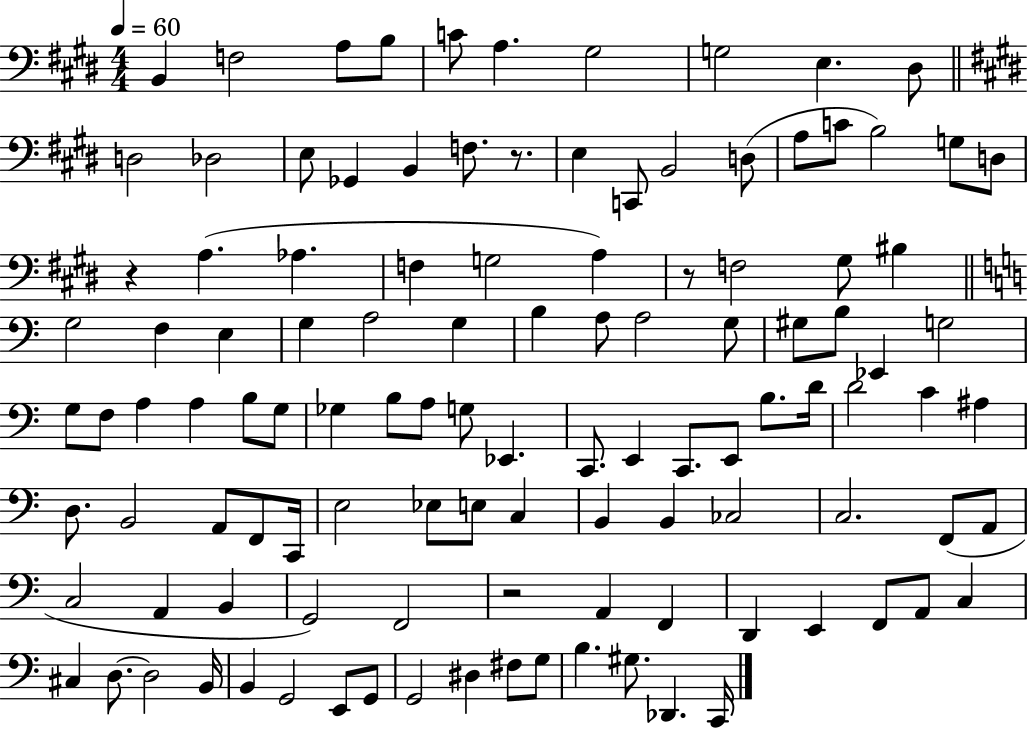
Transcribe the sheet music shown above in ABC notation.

X:1
T:
M:4/4
L:1/8
Q:1/4=60
K:E clef=bass
B,,2 =F,4 A, B, | =C A,3 G,4 | =G,4 E,3 D, ||
K:E clef=bass
=D,4 _D,4 | E, _G,,2 B,,2 =F,3/2 z3/2 | E,2 =C,, B,,4 (=D, | A, =C B,4) =G, =D, |
z2 (A,3 _A,3 | =F,2 =G,4 A,2) | z =F,4 G, ^B,2 ||
K:Am clef=bass
G,4 F,2 E,2 | G,2 A,4 G,2 | B,2 A, A,4 G, | ^G, B, _E,,2 =G,4 |
G, F, A,2 A,2 B, G, | _G,2 B, A, =G, _E,,3 | C,,3/2 E,,2 C,,3/2 E,, B,3/2 D/2 | D4 C2 ^A,2 |
D,3/2 B,,4 A,, F,, C,,/2 | E,4 _E, =E, C,2 | B,,2 B,,2 _C,4 | C,6 (F,, A,, |
C,4 A,,2 B,,2 | G,,4) F,,4 | z4 A,,2 F,,2 | D,,2 E,,2 F,, A,, C,2 |
^C,2 D,3/2- D,4 B,,/2 | B,,2 G,,4 E,, G,, | G,,4 ^D,2 ^F, G, | B,3 ^G,3/2 _D,,3 C,,/2 |]